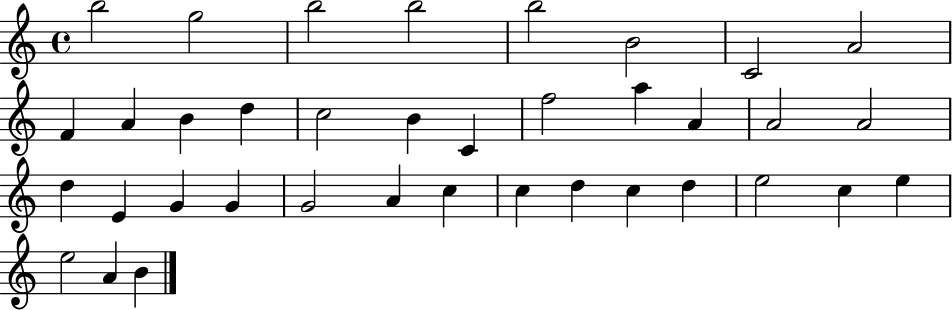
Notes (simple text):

B5/h G5/h B5/h B5/h B5/h B4/h C4/h A4/h F4/q A4/q B4/q D5/q C5/h B4/q C4/q F5/h A5/q A4/q A4/h A4/h D5/q E4/q G4/q G4/q G4/h A4/q C5/q C5/q D5/q C5/q D5/q E5/h C5/q E5/q E5/h A4/q B4/q